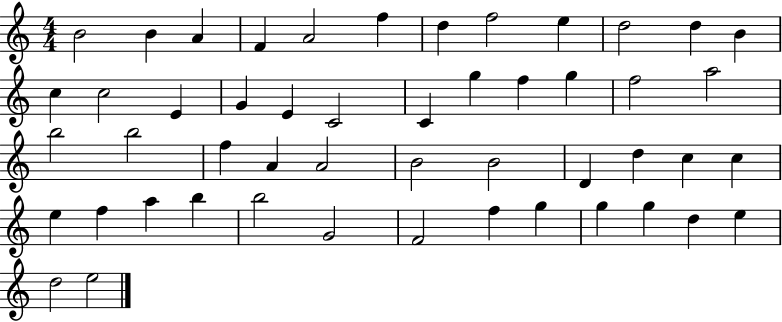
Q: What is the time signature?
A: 4/4